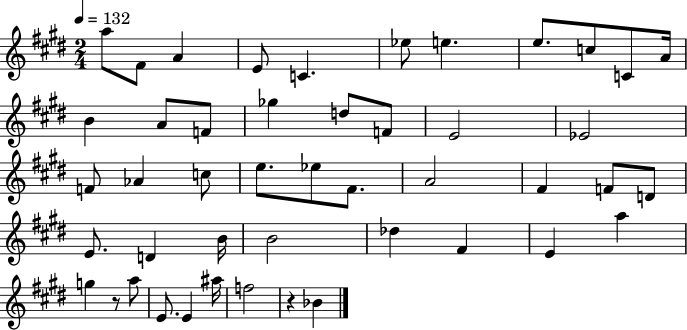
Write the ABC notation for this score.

X:1
T:
M:2/4
L:1/8
Q:1/4=132
K:E
a F A2 | E =C3 | _e =e3 | e3/2 =c =C A/2 |
B2 A =F | _g2 =d =F | E4 | _E4 |
=F _A2 =c | e3/2 _e F3/2 | A4 | F2 =F =D |
E3/2 =D2 B/2 | B4 | _d2 F2 | E2 a2 |
=g2 z a | E3/2 E2 ^a/2 | =f4 | z2 _B2 |]